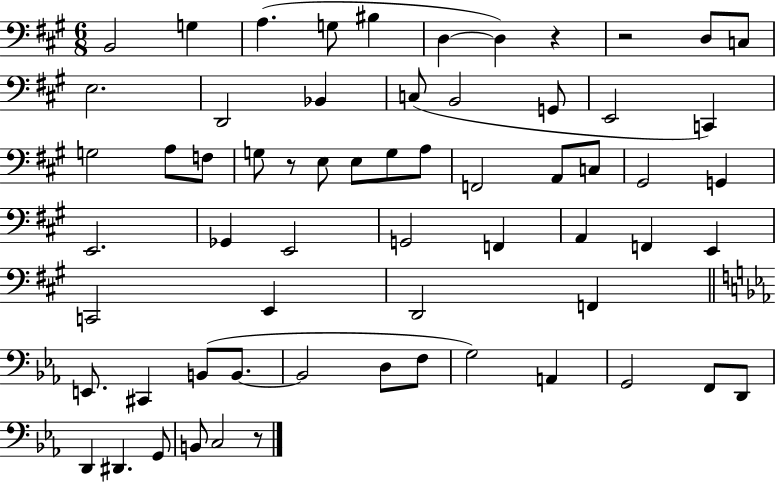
{
  \clef bass
  \numericTimeSignature
  \time 6/8
  \key a \major
  b,2 g4 | a4.( g8 bis4 | d4~ d4) r4 | r2 d8 c8 | \break e2. | d,2 bes,4 | c8( b,2 g,8 | e,2 c,4) | \break g2 a8 f8 | g8 r8 e8 e8 g8 a8 | f,2 a,8 c8 | gis,2 g,4 | \break e,2. | ges,4 e,2 | g,2 f,4 | a,4 f,4 e,4 | \break c,2 e,4 | d,2 f,4 | \bar "||" \break \key c \minor e,8. cis,4 b,8( b,8.~ | b,2 d8 f8 | g2) a,4 | g,2 f,8 d,8 | \break d,4 dis,4. g,8 | b,8 c2 r8 | \bar "|."
}